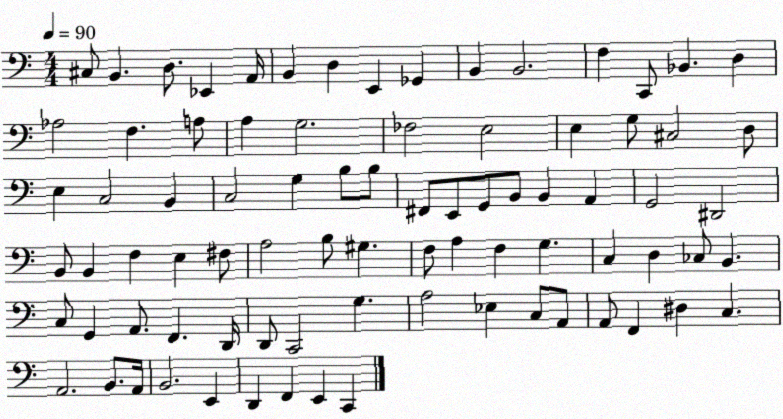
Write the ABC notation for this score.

X:1
T:
M:4/4
L:1/8
Q:1/4=90
K:C clef=bass
^C, B,,3 D,3/2 _E,,2 A,,/2 | B,,2 D,2 E,,2 _G,,2 | B,,2 B,,6 | F,2 C,, _B,,3 D,2 |
_A,4 F,3 =A, | A,2 G,6 | _F,4 E,4 | E,2 G, ^C,4 D, |
E,2 C,4 B,,2 | C,4 G,2 B, B, | ^F,, E,, G,, B,, B,,2 A,,2 | G,,4 ^D,,4 |
B,, B,,2 F,2 E,2 ^F, | A,4 B, ^G,3 | F, A,2 F,2 G,3 | C,2 D,2 _C, B,,3 |
C, G,,2 A,,3/2 F,,3 D,,/2 | D,, C,,4 G,3 | A,4 _E,2 C, A,, | A,, F,,2 ^D,2 C,3 |
A,,6 B,,3/2 A,,/2 | B,,6 E,,2 | D,,2 F,,2 E,,2 C,,2 |]